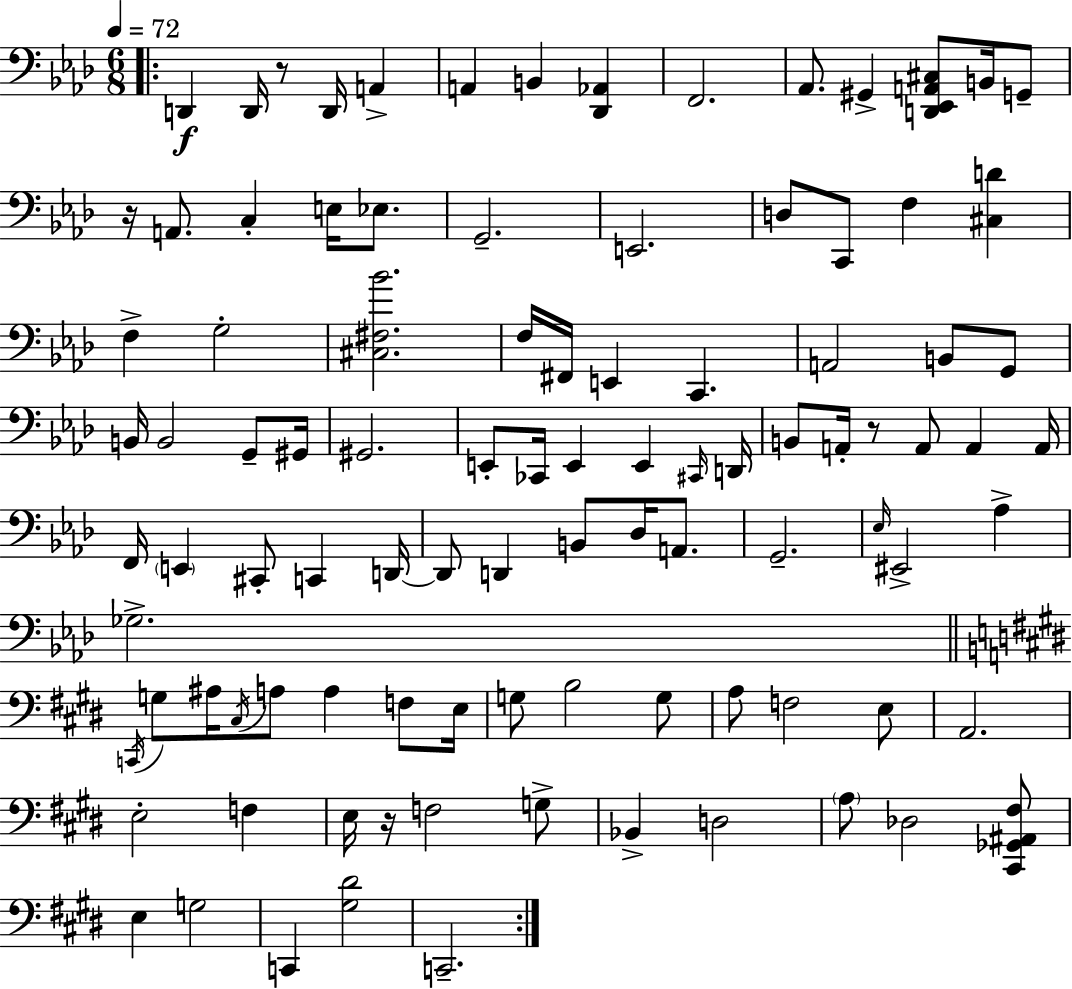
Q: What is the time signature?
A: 6/8